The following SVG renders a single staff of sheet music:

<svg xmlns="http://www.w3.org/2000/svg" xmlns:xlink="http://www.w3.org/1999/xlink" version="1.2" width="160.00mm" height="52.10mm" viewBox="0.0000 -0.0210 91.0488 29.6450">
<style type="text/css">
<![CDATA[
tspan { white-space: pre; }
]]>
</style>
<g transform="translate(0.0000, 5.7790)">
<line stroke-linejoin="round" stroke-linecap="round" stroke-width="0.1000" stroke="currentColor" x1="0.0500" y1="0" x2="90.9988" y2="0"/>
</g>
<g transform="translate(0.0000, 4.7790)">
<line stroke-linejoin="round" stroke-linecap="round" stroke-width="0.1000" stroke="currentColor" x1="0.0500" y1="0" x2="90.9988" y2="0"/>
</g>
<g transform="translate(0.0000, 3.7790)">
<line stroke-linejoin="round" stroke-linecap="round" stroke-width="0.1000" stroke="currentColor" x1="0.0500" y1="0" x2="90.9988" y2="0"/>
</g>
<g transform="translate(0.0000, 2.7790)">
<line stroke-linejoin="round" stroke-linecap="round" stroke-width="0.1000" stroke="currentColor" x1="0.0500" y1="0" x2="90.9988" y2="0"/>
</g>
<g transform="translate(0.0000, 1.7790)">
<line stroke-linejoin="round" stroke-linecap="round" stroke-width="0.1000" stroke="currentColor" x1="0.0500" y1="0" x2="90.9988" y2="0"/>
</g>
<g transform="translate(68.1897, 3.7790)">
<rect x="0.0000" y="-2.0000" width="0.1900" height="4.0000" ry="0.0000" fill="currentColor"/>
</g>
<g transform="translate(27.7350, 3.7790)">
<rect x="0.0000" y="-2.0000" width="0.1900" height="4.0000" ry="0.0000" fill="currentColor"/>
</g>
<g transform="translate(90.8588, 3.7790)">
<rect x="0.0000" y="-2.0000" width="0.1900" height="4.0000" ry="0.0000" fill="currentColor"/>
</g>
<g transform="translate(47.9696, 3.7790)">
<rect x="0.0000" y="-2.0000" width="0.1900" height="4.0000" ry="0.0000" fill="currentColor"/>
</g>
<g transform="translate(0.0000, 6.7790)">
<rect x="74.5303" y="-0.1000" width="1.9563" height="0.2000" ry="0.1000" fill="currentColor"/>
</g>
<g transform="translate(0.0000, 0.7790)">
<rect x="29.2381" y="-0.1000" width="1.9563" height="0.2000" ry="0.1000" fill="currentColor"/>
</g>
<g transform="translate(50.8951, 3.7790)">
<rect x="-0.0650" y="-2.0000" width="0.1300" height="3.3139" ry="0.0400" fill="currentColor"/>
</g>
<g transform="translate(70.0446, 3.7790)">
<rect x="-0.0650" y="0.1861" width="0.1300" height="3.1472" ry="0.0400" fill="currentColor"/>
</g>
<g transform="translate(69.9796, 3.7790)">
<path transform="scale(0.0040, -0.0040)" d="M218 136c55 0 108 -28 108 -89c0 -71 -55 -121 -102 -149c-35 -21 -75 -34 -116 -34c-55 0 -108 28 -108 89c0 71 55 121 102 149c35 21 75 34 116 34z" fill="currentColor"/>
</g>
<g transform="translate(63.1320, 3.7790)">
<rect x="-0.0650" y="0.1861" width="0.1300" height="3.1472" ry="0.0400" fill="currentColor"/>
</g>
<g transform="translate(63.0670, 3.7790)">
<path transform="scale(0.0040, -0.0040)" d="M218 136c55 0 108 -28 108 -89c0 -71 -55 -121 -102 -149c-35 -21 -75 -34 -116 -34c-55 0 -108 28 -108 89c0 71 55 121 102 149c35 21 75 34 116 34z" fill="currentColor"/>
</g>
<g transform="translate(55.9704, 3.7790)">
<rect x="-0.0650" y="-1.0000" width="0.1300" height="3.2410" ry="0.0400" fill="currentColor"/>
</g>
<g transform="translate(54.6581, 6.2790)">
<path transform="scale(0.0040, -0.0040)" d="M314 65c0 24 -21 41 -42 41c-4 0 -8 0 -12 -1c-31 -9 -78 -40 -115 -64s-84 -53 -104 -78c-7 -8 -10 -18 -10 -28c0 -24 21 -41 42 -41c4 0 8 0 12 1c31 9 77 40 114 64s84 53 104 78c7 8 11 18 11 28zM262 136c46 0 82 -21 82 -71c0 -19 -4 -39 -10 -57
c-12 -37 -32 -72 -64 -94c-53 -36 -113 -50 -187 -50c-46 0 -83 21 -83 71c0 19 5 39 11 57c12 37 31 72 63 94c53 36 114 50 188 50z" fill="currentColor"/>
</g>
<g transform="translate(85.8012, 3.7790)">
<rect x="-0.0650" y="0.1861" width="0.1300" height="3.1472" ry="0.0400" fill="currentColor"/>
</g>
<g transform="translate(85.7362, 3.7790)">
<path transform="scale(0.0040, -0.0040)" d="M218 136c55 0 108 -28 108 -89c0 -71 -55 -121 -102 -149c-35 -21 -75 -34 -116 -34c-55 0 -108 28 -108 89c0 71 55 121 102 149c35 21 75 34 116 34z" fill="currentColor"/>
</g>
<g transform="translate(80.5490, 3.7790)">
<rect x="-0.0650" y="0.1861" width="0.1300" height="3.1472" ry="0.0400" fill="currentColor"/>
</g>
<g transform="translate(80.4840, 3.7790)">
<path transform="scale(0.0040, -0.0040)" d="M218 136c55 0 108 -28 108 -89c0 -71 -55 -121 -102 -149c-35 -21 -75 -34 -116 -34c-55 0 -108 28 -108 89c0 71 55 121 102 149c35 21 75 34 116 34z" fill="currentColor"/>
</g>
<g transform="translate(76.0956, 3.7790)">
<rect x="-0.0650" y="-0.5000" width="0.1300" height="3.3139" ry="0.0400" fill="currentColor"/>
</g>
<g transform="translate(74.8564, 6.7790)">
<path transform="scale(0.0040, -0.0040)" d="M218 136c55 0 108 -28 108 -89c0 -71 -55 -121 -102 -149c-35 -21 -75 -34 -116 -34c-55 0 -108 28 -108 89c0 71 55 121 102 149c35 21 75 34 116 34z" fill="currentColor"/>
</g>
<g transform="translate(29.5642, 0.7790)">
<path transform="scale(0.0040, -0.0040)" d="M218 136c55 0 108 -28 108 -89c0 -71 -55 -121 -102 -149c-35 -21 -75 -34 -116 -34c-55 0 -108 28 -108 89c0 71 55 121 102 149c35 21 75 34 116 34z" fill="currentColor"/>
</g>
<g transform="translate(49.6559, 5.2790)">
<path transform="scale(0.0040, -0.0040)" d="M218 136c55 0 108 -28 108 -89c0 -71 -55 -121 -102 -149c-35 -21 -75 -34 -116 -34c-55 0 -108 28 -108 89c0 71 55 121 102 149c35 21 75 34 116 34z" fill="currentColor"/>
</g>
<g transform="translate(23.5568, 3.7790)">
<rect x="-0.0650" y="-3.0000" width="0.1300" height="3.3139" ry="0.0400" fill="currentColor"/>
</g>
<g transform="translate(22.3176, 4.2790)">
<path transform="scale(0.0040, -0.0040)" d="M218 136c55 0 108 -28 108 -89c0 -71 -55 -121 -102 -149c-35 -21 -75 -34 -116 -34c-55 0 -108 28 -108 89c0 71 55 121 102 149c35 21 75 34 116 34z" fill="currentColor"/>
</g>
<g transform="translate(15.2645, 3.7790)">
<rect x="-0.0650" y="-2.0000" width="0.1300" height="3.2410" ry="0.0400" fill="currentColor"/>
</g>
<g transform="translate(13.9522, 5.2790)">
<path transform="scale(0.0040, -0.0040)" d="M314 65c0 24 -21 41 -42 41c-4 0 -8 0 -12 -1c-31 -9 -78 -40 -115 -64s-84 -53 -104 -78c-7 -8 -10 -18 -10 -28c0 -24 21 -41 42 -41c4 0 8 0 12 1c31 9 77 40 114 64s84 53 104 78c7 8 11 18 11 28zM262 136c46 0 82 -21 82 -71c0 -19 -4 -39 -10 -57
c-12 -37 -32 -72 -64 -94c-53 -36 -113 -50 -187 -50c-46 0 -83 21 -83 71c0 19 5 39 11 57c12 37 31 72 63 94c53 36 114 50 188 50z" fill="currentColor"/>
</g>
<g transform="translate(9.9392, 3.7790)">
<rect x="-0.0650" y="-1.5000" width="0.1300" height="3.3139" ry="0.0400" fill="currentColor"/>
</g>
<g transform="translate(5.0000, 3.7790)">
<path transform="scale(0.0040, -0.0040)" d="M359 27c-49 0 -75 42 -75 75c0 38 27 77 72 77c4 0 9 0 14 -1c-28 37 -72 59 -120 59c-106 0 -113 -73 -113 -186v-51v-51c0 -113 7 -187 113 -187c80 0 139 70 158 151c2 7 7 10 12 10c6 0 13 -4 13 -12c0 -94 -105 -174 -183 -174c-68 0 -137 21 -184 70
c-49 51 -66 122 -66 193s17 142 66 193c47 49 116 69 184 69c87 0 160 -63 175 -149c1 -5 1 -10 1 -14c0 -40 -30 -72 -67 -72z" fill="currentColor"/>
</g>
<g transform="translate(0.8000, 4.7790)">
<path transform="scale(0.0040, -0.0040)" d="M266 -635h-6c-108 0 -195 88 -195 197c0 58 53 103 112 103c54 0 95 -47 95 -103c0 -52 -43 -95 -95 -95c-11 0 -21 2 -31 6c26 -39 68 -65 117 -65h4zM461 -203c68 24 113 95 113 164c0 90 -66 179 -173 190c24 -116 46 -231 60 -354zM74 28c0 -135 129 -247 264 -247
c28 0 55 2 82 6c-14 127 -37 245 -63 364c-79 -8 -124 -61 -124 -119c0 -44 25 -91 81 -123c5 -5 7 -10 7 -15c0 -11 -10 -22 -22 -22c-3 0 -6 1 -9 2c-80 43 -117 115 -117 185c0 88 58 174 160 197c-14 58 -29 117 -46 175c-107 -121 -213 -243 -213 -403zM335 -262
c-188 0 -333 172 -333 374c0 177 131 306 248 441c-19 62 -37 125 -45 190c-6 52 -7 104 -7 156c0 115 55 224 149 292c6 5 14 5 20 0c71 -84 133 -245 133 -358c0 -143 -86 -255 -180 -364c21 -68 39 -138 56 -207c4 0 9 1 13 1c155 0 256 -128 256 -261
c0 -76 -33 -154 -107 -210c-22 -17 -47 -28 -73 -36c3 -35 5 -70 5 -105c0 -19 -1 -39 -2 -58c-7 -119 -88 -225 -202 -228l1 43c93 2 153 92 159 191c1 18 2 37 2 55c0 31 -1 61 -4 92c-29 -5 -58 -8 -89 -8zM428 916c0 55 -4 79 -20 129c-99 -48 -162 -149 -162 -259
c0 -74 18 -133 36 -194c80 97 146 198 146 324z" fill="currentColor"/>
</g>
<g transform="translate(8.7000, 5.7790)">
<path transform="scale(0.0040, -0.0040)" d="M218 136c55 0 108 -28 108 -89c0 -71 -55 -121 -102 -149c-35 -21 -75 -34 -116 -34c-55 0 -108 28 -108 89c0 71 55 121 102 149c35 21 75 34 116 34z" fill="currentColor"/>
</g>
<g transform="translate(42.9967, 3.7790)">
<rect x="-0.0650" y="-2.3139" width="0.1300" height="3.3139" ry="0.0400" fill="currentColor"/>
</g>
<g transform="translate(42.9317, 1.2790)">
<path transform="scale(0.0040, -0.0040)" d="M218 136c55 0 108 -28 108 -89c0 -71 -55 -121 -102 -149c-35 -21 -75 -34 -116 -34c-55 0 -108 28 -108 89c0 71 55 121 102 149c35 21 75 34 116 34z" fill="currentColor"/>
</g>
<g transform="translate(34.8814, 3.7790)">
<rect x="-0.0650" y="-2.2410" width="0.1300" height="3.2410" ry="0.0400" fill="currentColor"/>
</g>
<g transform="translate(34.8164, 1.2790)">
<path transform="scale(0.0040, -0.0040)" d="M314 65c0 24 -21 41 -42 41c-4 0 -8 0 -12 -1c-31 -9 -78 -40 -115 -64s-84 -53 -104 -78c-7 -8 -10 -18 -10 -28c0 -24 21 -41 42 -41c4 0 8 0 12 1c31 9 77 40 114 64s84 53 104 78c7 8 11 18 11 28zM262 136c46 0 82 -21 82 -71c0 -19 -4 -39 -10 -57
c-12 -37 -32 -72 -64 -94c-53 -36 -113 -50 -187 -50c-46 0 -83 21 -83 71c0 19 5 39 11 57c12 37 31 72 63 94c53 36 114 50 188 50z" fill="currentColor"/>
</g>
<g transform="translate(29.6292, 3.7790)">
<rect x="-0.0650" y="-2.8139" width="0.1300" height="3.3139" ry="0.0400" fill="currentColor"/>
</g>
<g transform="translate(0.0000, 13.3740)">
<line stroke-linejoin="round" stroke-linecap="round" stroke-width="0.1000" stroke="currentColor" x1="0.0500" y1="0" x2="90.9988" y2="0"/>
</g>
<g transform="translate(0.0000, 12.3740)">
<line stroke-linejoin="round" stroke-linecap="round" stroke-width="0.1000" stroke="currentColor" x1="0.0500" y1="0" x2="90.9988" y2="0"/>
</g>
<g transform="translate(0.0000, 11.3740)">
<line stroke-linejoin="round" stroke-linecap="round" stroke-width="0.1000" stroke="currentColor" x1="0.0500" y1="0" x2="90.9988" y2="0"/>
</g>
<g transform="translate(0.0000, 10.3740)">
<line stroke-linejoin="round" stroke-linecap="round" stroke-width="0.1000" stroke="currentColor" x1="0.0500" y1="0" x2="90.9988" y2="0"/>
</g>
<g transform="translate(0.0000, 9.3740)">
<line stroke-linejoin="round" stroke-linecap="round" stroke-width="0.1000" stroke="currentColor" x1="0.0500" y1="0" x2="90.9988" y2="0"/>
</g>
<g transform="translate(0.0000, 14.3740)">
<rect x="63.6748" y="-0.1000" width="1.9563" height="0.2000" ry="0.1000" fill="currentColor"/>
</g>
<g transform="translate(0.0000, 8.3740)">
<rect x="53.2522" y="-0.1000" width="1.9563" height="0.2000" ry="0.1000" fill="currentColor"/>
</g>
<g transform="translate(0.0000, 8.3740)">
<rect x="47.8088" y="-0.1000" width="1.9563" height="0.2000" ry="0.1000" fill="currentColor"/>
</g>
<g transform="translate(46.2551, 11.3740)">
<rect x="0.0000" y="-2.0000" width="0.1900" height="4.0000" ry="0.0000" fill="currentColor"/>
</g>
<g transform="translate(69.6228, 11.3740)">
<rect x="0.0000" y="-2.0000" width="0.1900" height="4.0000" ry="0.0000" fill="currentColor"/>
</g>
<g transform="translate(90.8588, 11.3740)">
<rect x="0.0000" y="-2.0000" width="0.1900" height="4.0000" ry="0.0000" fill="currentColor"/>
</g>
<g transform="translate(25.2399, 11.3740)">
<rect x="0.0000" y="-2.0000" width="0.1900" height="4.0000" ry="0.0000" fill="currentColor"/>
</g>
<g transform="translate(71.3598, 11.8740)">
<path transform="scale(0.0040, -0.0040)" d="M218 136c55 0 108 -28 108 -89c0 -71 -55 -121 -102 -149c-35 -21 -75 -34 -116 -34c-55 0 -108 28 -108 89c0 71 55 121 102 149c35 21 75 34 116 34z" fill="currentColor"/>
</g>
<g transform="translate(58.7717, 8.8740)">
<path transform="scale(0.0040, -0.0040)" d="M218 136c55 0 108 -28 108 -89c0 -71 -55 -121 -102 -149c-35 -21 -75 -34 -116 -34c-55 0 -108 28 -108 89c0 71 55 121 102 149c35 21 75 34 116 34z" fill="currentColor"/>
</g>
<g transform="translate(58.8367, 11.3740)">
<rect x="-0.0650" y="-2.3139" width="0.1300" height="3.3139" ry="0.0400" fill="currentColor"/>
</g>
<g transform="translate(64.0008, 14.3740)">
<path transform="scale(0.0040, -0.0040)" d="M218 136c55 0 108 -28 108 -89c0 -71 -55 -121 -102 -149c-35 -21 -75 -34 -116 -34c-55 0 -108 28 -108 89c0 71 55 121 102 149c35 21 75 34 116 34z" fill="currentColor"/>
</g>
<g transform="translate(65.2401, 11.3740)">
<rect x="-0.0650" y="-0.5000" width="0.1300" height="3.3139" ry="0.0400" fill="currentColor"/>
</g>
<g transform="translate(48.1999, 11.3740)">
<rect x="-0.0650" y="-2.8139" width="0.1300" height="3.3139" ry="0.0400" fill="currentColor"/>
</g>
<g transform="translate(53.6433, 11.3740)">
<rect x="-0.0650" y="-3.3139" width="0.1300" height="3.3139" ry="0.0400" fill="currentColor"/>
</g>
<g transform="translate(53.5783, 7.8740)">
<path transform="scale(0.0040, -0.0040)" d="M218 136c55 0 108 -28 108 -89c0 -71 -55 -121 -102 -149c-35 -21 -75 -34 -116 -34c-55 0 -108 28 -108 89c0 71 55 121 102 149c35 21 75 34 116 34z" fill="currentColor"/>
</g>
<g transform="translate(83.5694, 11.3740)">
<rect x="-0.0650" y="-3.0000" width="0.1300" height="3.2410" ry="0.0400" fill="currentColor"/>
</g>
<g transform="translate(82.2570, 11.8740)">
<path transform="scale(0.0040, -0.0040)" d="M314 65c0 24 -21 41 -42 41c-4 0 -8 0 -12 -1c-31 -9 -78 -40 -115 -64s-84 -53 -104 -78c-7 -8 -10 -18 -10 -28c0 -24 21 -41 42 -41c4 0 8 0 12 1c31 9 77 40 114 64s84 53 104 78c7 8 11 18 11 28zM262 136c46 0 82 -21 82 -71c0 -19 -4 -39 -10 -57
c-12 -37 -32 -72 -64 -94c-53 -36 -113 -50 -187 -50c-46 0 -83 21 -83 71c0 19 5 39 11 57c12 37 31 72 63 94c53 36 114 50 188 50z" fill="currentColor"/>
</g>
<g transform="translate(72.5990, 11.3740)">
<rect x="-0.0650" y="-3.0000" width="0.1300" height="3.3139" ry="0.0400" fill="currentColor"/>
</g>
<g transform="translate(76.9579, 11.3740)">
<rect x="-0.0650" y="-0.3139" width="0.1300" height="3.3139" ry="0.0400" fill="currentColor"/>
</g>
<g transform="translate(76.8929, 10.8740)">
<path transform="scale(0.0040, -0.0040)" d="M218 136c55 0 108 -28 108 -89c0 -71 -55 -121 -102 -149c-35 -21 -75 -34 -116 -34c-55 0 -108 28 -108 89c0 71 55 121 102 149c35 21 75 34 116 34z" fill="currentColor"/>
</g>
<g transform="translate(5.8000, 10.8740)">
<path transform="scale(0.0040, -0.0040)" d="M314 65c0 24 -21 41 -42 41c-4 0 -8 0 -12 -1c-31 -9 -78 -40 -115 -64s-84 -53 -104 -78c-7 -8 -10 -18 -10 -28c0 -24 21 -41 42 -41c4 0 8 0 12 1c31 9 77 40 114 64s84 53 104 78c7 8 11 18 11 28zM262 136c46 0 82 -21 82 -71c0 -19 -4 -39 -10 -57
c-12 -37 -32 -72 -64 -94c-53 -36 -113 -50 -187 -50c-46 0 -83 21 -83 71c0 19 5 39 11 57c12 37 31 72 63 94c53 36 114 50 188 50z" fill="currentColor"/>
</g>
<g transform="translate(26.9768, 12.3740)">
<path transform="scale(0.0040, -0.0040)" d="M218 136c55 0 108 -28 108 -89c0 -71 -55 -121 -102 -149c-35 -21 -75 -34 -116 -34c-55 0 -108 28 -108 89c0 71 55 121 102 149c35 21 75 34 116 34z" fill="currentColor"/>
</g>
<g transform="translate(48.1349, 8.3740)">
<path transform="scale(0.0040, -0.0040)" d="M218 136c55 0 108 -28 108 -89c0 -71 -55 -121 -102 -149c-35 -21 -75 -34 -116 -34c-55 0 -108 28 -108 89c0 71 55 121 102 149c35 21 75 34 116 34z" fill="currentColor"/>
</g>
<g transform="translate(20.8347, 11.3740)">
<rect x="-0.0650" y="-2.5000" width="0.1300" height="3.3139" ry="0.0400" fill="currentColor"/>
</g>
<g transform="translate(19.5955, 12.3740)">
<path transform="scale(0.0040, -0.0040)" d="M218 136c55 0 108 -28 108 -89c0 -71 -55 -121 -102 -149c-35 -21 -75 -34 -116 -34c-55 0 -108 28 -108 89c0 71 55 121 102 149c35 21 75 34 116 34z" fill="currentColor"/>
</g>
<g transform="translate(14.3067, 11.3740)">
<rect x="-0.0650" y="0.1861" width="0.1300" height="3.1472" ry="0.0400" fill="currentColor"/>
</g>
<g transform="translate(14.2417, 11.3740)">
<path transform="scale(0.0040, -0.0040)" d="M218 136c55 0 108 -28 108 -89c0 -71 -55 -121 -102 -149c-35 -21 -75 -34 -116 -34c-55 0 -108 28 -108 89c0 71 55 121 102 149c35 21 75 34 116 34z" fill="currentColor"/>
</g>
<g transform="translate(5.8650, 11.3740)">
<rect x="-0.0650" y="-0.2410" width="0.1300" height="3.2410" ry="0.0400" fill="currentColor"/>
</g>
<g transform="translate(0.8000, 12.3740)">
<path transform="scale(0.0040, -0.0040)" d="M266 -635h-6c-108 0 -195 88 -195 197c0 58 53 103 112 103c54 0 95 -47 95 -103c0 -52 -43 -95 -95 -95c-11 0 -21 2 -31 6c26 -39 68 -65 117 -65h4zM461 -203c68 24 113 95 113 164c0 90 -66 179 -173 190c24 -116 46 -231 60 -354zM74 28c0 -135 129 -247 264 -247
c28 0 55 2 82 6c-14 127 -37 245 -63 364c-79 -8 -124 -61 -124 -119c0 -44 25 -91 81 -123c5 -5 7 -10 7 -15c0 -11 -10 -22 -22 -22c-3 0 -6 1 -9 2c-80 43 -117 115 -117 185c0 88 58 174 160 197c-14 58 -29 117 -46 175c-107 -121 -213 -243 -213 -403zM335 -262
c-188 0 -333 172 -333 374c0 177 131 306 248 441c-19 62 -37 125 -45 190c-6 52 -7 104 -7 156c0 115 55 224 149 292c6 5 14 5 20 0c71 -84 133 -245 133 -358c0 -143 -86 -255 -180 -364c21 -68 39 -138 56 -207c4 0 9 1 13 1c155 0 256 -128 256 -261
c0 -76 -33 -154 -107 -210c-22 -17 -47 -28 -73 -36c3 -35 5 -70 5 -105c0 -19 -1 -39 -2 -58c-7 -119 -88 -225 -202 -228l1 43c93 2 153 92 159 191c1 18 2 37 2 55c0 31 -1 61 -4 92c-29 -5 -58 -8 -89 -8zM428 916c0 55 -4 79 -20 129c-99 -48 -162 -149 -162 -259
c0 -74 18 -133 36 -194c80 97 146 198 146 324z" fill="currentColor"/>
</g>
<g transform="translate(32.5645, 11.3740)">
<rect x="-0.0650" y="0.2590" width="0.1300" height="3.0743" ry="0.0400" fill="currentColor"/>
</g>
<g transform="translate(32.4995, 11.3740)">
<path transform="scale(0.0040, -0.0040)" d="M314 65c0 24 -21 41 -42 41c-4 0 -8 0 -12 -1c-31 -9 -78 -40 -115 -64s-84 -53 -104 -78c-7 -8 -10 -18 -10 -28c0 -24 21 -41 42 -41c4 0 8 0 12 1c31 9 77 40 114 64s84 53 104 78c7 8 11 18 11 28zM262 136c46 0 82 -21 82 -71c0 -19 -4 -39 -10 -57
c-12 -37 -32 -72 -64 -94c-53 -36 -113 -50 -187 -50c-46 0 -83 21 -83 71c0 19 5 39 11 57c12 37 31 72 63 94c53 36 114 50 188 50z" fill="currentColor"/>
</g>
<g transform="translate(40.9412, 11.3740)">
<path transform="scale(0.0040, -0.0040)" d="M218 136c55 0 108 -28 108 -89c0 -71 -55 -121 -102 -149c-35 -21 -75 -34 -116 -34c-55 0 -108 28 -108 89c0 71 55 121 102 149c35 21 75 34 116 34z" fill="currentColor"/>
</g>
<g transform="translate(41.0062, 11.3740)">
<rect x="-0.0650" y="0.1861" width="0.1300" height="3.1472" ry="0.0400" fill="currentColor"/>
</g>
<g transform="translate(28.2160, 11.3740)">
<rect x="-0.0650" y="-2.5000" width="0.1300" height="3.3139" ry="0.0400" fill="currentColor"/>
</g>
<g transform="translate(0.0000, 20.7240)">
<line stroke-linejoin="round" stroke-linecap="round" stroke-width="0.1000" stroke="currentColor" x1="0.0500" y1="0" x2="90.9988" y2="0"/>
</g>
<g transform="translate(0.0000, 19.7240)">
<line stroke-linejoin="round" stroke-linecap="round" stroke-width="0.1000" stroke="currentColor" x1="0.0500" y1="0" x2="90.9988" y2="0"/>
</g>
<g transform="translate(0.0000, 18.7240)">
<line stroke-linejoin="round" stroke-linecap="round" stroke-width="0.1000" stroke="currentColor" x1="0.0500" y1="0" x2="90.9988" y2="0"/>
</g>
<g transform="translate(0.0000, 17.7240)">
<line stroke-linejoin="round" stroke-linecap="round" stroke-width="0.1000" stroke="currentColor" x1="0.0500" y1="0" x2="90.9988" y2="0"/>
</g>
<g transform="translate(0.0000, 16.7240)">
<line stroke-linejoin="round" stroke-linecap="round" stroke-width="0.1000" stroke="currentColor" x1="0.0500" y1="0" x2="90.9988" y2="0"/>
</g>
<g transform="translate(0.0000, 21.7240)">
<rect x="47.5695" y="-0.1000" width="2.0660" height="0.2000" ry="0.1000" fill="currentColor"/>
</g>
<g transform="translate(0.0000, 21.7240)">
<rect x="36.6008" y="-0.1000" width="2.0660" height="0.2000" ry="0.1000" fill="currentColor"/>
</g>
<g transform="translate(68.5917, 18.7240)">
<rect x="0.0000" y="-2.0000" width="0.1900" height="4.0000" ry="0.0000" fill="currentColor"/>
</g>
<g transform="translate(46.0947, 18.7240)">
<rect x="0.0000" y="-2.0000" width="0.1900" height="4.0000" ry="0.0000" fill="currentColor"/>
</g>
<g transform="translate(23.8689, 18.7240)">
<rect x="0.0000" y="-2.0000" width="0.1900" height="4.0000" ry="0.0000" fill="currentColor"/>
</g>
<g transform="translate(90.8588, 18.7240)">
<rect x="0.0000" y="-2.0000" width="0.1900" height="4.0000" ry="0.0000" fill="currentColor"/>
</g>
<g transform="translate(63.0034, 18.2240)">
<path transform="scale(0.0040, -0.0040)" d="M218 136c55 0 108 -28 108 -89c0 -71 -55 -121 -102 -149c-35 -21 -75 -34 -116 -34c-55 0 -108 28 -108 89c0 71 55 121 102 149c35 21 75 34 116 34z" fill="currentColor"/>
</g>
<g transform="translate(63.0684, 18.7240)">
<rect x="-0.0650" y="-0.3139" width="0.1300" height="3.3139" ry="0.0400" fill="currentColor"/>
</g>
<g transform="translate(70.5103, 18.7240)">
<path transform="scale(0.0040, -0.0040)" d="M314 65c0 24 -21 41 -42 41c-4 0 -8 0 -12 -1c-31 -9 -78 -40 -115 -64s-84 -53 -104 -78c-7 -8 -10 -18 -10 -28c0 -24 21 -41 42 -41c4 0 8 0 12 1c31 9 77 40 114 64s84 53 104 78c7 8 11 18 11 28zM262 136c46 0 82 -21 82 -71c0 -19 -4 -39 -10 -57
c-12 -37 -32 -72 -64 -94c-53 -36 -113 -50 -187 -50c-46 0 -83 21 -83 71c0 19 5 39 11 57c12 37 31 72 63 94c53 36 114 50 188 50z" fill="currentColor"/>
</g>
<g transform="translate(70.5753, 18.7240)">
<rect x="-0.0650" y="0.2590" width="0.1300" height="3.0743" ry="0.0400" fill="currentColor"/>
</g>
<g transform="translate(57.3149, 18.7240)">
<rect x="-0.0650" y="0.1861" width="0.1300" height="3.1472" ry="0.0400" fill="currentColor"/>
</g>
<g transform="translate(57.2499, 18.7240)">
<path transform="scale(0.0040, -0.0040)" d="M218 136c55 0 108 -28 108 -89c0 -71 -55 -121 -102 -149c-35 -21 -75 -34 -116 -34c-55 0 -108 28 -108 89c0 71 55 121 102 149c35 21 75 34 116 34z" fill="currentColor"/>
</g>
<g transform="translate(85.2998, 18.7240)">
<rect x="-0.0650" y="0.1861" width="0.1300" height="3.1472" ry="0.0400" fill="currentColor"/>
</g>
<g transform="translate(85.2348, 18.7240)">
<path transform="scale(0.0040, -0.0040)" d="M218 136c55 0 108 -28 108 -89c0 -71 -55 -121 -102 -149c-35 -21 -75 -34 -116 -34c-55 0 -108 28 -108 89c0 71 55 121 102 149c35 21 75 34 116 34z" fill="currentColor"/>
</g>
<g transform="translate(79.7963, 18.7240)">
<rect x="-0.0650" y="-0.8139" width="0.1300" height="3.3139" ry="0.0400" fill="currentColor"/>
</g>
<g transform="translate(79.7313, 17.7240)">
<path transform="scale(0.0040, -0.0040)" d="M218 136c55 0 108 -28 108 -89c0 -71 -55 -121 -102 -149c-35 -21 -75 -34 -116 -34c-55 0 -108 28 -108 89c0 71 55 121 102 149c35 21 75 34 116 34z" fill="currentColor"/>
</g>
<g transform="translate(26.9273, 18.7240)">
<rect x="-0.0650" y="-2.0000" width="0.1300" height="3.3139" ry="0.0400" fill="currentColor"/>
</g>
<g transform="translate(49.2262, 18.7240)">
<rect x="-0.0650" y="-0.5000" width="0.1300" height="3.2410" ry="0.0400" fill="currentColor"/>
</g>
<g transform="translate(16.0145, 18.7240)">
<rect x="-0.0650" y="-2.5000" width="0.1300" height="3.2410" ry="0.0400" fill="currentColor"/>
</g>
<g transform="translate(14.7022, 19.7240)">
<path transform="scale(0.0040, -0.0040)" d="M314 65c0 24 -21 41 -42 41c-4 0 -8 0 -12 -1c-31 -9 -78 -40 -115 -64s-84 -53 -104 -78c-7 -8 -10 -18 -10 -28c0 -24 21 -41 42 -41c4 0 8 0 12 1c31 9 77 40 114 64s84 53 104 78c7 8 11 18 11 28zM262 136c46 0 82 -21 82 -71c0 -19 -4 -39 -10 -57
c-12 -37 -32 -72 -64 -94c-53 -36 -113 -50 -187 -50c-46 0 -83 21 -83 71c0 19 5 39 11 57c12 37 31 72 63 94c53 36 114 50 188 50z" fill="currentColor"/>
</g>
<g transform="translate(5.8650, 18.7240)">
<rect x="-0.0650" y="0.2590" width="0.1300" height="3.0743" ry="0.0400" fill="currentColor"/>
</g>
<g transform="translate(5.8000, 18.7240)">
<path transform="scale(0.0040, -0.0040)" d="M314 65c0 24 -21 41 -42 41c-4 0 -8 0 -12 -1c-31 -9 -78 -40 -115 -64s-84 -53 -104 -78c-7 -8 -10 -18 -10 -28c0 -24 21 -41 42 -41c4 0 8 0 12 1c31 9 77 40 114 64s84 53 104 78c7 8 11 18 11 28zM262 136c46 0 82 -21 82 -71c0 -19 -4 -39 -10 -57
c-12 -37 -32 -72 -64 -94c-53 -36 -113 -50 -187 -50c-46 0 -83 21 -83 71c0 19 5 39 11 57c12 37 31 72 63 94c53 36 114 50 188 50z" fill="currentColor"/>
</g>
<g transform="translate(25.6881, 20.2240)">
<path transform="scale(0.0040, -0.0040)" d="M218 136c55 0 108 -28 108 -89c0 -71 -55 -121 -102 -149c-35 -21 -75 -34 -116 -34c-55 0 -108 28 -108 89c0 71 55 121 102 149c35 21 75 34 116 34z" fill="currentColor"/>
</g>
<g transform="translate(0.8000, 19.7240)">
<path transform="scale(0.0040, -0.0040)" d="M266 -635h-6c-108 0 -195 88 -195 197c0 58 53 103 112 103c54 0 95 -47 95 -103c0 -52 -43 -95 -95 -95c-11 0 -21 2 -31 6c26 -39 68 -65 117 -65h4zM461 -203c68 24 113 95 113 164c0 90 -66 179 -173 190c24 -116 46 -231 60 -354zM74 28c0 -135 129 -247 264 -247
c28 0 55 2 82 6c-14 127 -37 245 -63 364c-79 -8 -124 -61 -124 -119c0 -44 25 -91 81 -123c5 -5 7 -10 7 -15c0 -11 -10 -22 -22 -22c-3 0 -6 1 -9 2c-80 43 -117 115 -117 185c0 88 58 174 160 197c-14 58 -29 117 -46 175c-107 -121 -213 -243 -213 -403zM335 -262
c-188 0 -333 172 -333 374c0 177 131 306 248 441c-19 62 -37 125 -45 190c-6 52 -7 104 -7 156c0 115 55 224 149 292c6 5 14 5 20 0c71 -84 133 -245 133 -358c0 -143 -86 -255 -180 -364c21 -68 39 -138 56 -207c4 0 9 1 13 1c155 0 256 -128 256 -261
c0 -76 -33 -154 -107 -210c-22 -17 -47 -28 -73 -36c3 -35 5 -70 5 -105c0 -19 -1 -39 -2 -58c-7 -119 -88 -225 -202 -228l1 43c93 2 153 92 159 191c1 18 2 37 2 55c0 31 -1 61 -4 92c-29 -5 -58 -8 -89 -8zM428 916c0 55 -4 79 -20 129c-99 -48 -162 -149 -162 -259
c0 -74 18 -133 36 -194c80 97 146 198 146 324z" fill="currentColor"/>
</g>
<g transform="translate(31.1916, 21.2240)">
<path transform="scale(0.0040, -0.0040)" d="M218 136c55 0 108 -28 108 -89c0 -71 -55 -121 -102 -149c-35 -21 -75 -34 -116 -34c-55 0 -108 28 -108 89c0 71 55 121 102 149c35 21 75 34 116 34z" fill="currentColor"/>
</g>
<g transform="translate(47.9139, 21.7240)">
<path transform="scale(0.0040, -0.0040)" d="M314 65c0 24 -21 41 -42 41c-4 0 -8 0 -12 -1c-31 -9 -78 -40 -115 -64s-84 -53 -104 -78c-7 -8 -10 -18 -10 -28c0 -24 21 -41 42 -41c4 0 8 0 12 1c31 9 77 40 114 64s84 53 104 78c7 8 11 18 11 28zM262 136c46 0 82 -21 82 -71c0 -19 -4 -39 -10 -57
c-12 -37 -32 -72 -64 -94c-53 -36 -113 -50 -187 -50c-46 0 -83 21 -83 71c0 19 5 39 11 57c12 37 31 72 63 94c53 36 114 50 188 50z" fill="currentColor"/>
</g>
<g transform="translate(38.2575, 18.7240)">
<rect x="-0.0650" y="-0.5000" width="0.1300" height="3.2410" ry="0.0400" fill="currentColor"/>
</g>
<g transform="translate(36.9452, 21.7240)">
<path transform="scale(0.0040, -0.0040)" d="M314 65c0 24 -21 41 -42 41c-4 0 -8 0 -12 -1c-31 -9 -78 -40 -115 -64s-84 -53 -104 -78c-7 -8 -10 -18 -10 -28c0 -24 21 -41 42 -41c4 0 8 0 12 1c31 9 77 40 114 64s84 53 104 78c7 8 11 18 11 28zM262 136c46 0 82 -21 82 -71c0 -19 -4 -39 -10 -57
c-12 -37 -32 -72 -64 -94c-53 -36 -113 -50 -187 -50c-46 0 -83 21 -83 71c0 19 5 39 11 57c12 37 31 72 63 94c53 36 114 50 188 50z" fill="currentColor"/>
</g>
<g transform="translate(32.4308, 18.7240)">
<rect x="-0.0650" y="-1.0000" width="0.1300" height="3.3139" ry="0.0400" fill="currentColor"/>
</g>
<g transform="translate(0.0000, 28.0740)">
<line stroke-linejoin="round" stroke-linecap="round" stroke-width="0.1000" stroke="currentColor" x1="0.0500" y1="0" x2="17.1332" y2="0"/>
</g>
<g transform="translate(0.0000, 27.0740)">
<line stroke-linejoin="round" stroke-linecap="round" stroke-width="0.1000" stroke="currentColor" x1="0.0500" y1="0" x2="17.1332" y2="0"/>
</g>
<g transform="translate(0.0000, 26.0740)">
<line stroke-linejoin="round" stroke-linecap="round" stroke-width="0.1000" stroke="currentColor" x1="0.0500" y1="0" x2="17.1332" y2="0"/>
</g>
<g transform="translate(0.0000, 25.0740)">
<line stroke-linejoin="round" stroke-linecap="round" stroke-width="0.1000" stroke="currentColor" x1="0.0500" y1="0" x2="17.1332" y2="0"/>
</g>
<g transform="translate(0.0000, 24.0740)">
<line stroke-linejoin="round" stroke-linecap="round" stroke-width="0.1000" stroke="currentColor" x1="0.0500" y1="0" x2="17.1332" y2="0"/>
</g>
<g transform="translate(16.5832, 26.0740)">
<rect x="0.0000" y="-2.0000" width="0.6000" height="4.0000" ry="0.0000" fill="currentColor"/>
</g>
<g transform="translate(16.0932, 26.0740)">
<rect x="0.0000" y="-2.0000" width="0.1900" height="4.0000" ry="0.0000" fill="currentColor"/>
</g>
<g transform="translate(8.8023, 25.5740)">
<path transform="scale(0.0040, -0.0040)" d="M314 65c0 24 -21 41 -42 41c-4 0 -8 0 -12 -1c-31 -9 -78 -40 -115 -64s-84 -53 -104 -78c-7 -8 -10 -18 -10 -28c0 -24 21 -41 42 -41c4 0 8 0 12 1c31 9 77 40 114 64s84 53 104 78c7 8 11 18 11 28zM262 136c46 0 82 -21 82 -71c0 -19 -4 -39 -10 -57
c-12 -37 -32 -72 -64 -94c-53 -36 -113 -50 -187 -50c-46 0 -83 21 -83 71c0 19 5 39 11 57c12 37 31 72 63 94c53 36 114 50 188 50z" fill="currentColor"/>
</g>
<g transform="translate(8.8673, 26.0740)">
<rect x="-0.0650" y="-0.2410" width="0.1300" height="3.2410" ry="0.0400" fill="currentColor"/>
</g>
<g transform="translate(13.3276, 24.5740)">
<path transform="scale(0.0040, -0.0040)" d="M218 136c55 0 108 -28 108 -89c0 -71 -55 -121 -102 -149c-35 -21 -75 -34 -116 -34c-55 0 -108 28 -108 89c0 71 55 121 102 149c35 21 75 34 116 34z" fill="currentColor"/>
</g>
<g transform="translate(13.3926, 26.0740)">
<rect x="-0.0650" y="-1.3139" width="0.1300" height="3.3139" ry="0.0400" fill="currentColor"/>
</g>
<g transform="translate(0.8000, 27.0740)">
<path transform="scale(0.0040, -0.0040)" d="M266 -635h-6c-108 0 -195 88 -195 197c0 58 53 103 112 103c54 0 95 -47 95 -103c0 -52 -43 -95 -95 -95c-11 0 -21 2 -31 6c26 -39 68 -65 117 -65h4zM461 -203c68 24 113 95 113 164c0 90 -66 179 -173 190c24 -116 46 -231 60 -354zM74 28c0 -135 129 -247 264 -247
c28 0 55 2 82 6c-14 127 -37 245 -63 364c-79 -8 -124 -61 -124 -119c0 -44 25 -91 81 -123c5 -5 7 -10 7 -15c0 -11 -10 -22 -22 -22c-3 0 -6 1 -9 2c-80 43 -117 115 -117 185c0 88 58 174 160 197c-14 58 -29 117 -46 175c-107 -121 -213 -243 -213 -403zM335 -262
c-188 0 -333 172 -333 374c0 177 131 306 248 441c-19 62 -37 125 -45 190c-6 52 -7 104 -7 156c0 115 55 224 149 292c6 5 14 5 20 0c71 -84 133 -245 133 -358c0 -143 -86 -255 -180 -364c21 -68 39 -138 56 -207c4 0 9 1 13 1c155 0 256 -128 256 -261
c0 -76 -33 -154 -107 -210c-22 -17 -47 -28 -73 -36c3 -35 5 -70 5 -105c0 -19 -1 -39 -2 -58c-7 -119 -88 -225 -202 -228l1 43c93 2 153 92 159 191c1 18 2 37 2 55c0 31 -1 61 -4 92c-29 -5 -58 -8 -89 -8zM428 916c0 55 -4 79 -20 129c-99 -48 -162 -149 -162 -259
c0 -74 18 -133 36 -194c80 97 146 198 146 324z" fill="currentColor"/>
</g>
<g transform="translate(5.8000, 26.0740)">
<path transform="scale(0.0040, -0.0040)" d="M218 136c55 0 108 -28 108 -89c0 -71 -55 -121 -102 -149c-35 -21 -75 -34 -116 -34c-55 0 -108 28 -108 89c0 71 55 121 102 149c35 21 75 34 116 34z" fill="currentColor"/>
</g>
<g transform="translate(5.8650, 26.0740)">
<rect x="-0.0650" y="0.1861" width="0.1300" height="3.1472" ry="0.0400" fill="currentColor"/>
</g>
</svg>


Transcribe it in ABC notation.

X:1
T:
M:C
L:1/8
K:C
E2 F4 A2 | a2 g4 g2 | F2 D4 B2 | B2 C2 B2 B2 |
c4 B2 G2 | G2 B4 B2 | a2 b2 g2 C2 | A2 c2 A4 |
B4 G4 | F2 D2 C4 | C4 B2 c2 | B4 d2 B2 |
B2 c4 e2 |]